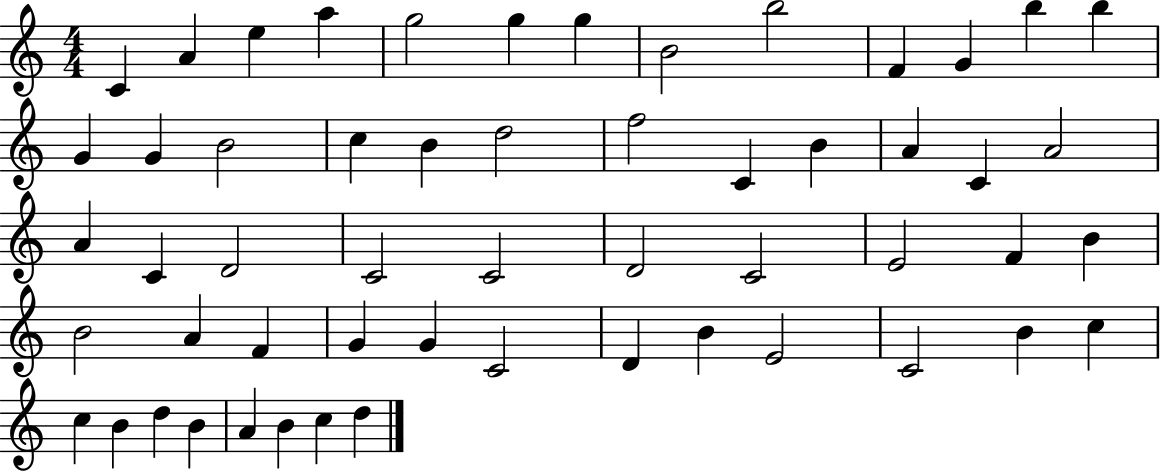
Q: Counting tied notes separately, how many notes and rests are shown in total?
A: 55